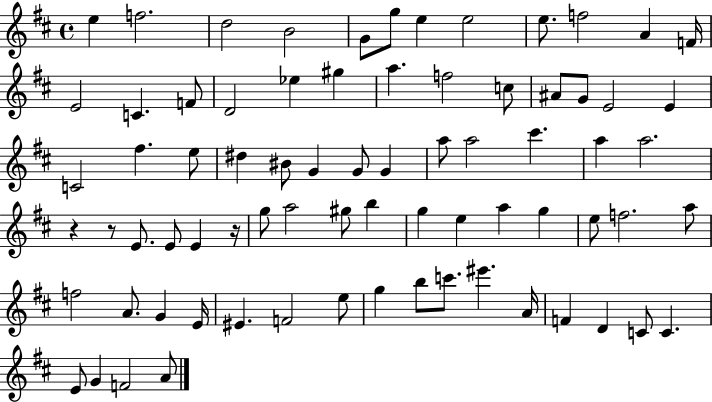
X:1
T:
M:C
L:1/8
K:D
e2 =f6 | d4 B4 | G g e2 e4 | e3/2 =f4 A2 =F/2 |
E4 =C3 =F | D4 _e2 ^g2 | a3 =f4 =c | ^A G E4 E2 |
=C4 f3 e | ^d2 ^B G2 G G2 | a a4 c'3 | a2 a6 |
z2 z E3/2 E E2 z/2 | g a4 ^g b2 | g2 e2 a2 g2 | e =f6 a |
=f4 A3/2 G2 E/2 | ^E3 =F4 =e | g2 b =c'3/2 ^e'3 A/2 | =F2 D2 =C =C3 |
E G2 =F4 A |]